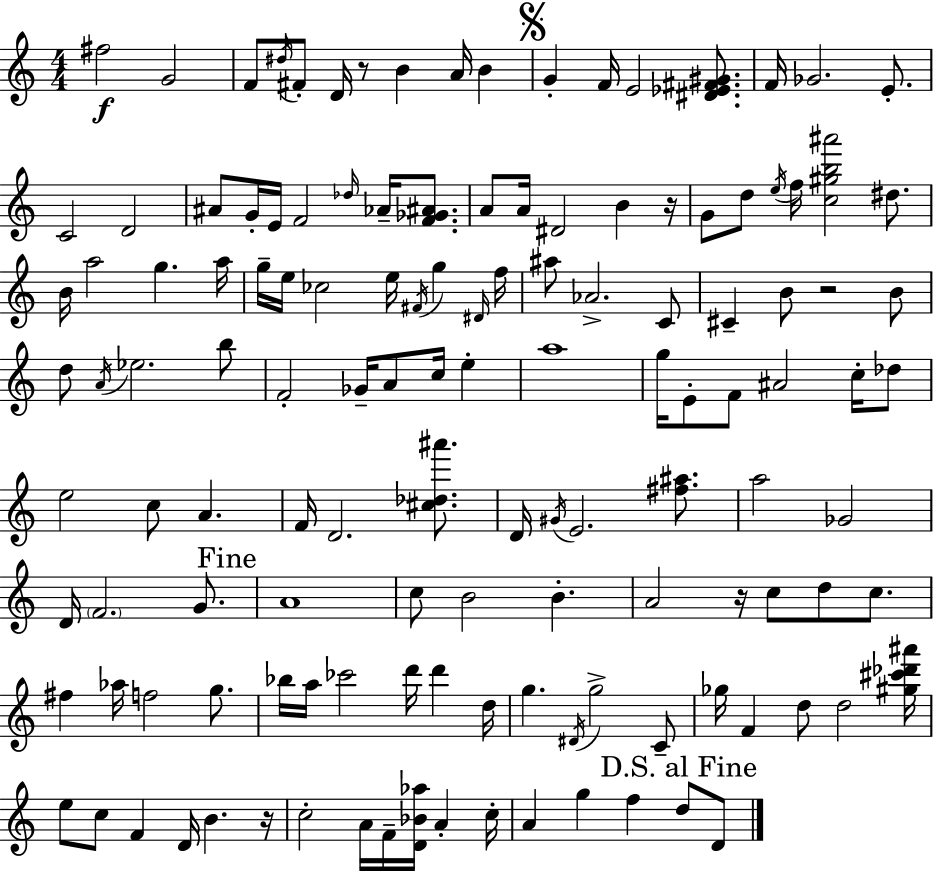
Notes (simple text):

F#5/h G4/h F4/e {D#5/s} F#4/e D4/s R/e B4/q A4/s B4/q G4/q F4/s E4/h [D#4,Eb4,F#4,G#4]/e. F4/s Gb4/h. E4/e. C4/h D4/h A#4/e G4/s E4/s F4/h {Db5/s} Ab4/s [F4,Gb4,A#4]/e. A4/e A4/s D#4/h B4/q R/s G4/e D5/e {E5/s} F5/s [C5,G#5,B5,A#6]/h D#5/e. B4/s A5/h G5/q. A5/s G5/s E5/s Cb5/h E5/s {F#4/s} G5/q {D#4/s} F5/s A#5/e Ab4/h. C4/e C#4/q B4/e R/h B4/e D5/e {A4/s} Eb5/h. B5/e F4/h Gb4/s A4/e C5/s E5/q A5/w G5/s E4/e F4/e A#4/h C5/s Db5/e E5/h C5/e A4/q. F4/s D4/h. [C#5,Db5,A#6]/e. D4/s {G#4/s} E4/h. [F#5,A#5]/e. A5/h Gb4/h D4/s F4/h. G4/e. A4/w C5/e B4/h B4/q. A4/h R/s C5/e D5/e C5/e. F#5/q Ab5/s F5/h G5/e. Bb5/s A5/s Cb6/h D6/s D6/q D5/s G5/q. {D#4/s} G5/h C4/e Gb5/s F4/q D5/e D5/h [G#5,C#6,Db6,A#6]/s E5/e C5/e F4/q D4/s B4/q. R/s C5/h A4/s F4/s [D4,Bb4,Ab5]/s A4/q C5/s A4/q G5/q F5/q D5/e D4/e